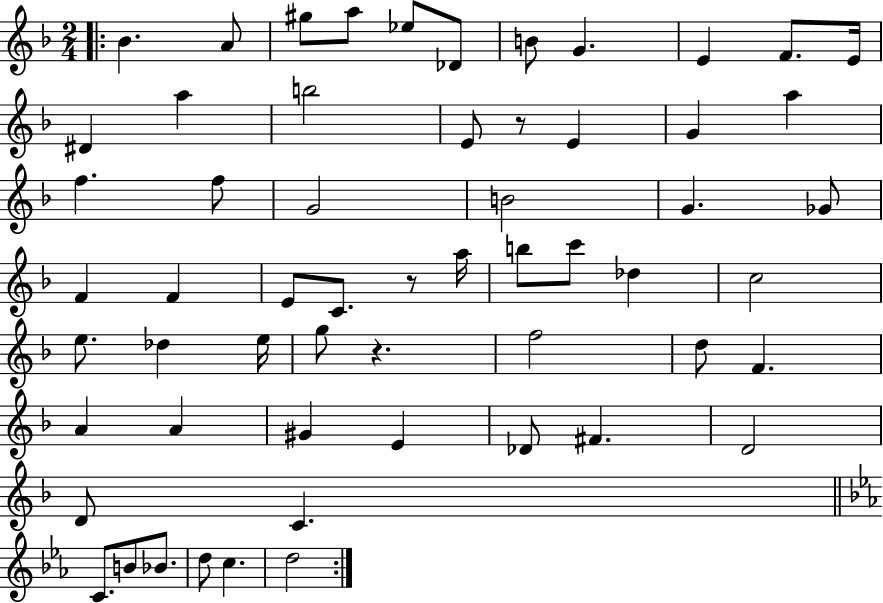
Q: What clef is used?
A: treble